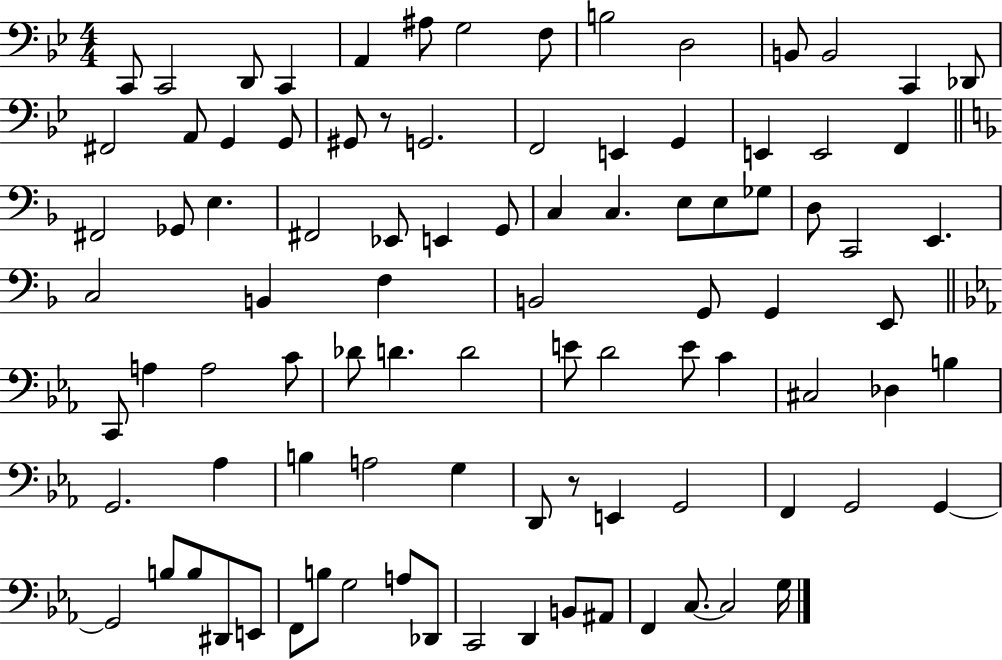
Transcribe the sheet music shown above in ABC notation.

X:1
T:
M:4/4
L:1/8
K:Bb clef=bass
C,, C,,4 D,, C,,2 | A,,2 ^A, G,4 F, | =B,4 D,4 | =B,, =B,,4 C,,2 _D,, |
^F,,4 A,, G,,2 G,, | ^G,, z =G,,6 | F,,4 =E,,2 G,,2 | =E,,2 =E,,4 F,,2 ||
K:Dm clef=bass
^F,,4 _G,, E,3 | ^F,,4 _E,, =E,,2 G,, | C,2 C,3 E, E, _G, | D, C,,4 E,,3 |
C,4 =B,,2 F,2 | =B,,4 G,, G,,2 E,, ||
K:Eb clef=bass
C,, =A,2 =A,4 C | _D =D3 =D4 | =E D4 =E C2 | ^C,4 _D,2 =B,2 |
G,,6 A,2 | =B,2 =A,4 G,2 | D,, z =E,,2 G,,4 | F,,2 G,,4 G,,2- |
G,,4 =B, =B, ^D,, =E,, | F,, =B, G,4 =A, _D,, | C,,4 D,,2 =B,, ^A,, | F,,2 C,3/2- C,4 G,/2 |]